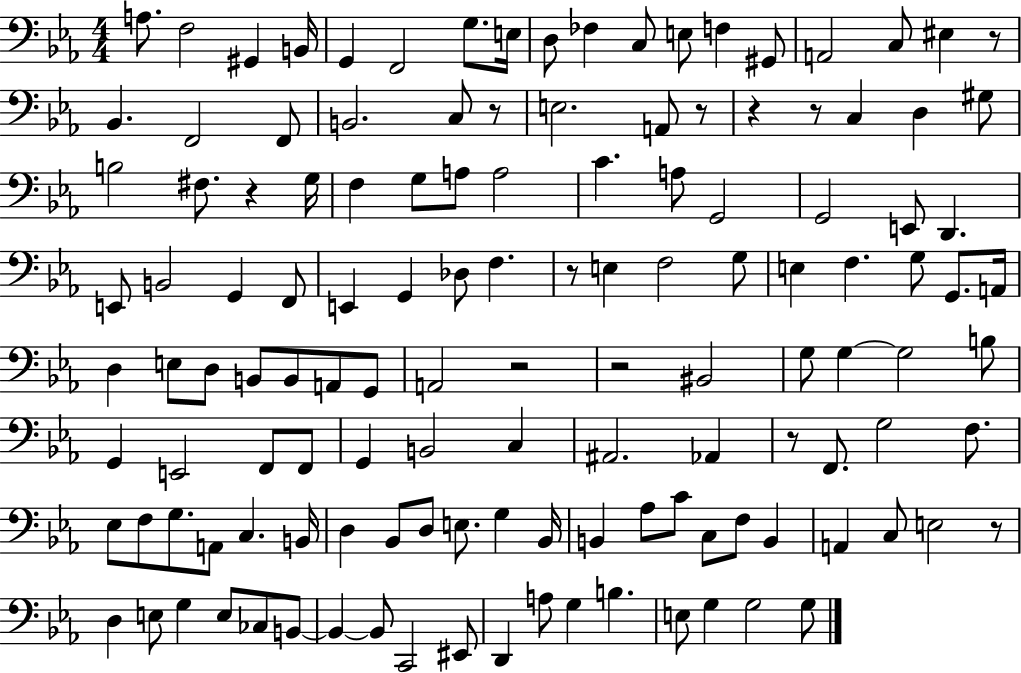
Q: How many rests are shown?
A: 11